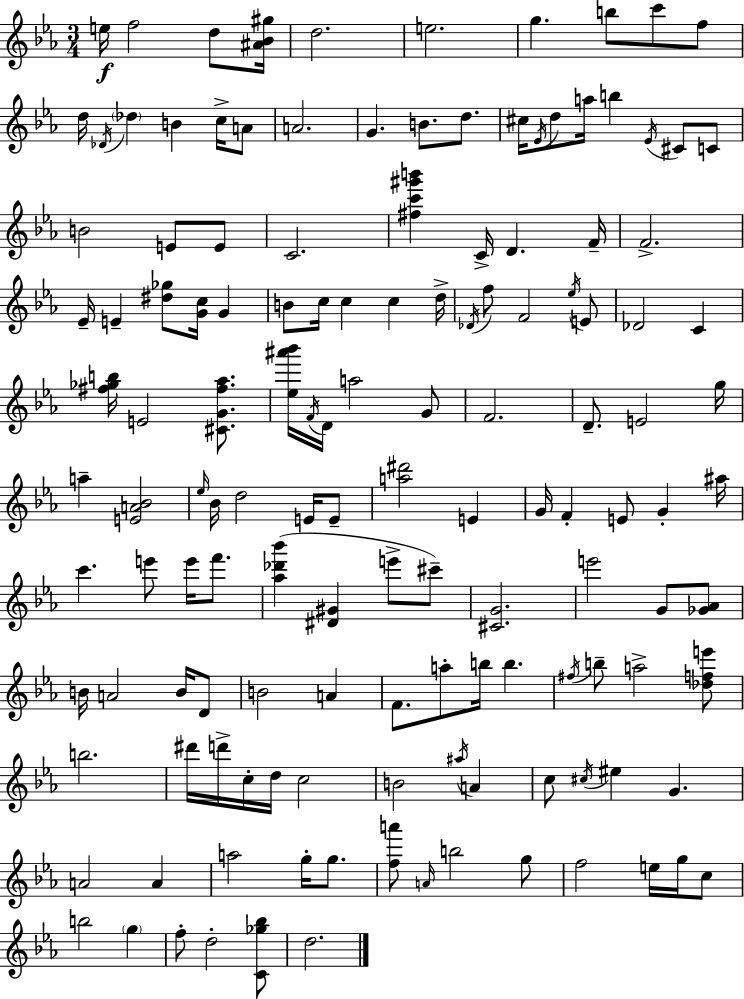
X:1
T:
M:3/4
L:1/8
K:Cm
!f!=e/2 f4 d [^AB^g]/2 | d6 | =e6 | g3 =b c' f |
d/2 {/_D/2} _d2 =B2 !accent!c/2 =A | =A6 | G3 =B3/2 d3/2 | ^c/2 {/E/2} d =a/2 =b2 {/E/2} ^C =C |
=B4 =E =E | C6 | [^fc'^g'=b']2 !accent!C/2 D3 !tenuto!=F/2 | !accent!F6 |
!tenuto!E/2 !tenuto!=E2 [^d_g] [=Gc]/2 =G2 | =B c/2 c2 c2 !accent!d/2 | {/_D/2} f F4 {/e/2} =E | _D4 C2 |
[^f_g=b]/2 =E4 [^C=G^fa]3/2 | [e^a'b']/2 {/F/2} D/2 =a4 G | F6 | !tenuto!D3/2 =E4 g/2 |
!tenuto!=a2 [=E=AB]4 | {e/2} B/2 d4 =E/2 !tenuto!=E | [=a^d']4 =E2 | G/2 .F2 =E .G2 ^a/2 |
c'3 =e' =e'/2 f'3/2 | ([a_d'b']2 [^D^G]2 !accent!=e' !tenuto!^c') | [^CG]6 | =e'4 G [_GA] |
=B/2 =A4 =B/2 D | =B4 =A2 | F3/2 .=a =b/2 =b3 | {/^f/2} !tenuto!=b !accent!=a4 [_d=f=e'] |
=b6 | ^d'/2 !accent!=d'/2 .c/2 =d/2 c4 | =B4 {/^a/2} =A2 | c {/^c/2} ^e2 G3 |
=A4 =A2 | =a4 .g/2 g3/2 | [f=a'] {=A/2} =b4 g | f4 =e/2 g/2 c |
=b4 g2 | .f .d4 [C_gb] | d6 |]